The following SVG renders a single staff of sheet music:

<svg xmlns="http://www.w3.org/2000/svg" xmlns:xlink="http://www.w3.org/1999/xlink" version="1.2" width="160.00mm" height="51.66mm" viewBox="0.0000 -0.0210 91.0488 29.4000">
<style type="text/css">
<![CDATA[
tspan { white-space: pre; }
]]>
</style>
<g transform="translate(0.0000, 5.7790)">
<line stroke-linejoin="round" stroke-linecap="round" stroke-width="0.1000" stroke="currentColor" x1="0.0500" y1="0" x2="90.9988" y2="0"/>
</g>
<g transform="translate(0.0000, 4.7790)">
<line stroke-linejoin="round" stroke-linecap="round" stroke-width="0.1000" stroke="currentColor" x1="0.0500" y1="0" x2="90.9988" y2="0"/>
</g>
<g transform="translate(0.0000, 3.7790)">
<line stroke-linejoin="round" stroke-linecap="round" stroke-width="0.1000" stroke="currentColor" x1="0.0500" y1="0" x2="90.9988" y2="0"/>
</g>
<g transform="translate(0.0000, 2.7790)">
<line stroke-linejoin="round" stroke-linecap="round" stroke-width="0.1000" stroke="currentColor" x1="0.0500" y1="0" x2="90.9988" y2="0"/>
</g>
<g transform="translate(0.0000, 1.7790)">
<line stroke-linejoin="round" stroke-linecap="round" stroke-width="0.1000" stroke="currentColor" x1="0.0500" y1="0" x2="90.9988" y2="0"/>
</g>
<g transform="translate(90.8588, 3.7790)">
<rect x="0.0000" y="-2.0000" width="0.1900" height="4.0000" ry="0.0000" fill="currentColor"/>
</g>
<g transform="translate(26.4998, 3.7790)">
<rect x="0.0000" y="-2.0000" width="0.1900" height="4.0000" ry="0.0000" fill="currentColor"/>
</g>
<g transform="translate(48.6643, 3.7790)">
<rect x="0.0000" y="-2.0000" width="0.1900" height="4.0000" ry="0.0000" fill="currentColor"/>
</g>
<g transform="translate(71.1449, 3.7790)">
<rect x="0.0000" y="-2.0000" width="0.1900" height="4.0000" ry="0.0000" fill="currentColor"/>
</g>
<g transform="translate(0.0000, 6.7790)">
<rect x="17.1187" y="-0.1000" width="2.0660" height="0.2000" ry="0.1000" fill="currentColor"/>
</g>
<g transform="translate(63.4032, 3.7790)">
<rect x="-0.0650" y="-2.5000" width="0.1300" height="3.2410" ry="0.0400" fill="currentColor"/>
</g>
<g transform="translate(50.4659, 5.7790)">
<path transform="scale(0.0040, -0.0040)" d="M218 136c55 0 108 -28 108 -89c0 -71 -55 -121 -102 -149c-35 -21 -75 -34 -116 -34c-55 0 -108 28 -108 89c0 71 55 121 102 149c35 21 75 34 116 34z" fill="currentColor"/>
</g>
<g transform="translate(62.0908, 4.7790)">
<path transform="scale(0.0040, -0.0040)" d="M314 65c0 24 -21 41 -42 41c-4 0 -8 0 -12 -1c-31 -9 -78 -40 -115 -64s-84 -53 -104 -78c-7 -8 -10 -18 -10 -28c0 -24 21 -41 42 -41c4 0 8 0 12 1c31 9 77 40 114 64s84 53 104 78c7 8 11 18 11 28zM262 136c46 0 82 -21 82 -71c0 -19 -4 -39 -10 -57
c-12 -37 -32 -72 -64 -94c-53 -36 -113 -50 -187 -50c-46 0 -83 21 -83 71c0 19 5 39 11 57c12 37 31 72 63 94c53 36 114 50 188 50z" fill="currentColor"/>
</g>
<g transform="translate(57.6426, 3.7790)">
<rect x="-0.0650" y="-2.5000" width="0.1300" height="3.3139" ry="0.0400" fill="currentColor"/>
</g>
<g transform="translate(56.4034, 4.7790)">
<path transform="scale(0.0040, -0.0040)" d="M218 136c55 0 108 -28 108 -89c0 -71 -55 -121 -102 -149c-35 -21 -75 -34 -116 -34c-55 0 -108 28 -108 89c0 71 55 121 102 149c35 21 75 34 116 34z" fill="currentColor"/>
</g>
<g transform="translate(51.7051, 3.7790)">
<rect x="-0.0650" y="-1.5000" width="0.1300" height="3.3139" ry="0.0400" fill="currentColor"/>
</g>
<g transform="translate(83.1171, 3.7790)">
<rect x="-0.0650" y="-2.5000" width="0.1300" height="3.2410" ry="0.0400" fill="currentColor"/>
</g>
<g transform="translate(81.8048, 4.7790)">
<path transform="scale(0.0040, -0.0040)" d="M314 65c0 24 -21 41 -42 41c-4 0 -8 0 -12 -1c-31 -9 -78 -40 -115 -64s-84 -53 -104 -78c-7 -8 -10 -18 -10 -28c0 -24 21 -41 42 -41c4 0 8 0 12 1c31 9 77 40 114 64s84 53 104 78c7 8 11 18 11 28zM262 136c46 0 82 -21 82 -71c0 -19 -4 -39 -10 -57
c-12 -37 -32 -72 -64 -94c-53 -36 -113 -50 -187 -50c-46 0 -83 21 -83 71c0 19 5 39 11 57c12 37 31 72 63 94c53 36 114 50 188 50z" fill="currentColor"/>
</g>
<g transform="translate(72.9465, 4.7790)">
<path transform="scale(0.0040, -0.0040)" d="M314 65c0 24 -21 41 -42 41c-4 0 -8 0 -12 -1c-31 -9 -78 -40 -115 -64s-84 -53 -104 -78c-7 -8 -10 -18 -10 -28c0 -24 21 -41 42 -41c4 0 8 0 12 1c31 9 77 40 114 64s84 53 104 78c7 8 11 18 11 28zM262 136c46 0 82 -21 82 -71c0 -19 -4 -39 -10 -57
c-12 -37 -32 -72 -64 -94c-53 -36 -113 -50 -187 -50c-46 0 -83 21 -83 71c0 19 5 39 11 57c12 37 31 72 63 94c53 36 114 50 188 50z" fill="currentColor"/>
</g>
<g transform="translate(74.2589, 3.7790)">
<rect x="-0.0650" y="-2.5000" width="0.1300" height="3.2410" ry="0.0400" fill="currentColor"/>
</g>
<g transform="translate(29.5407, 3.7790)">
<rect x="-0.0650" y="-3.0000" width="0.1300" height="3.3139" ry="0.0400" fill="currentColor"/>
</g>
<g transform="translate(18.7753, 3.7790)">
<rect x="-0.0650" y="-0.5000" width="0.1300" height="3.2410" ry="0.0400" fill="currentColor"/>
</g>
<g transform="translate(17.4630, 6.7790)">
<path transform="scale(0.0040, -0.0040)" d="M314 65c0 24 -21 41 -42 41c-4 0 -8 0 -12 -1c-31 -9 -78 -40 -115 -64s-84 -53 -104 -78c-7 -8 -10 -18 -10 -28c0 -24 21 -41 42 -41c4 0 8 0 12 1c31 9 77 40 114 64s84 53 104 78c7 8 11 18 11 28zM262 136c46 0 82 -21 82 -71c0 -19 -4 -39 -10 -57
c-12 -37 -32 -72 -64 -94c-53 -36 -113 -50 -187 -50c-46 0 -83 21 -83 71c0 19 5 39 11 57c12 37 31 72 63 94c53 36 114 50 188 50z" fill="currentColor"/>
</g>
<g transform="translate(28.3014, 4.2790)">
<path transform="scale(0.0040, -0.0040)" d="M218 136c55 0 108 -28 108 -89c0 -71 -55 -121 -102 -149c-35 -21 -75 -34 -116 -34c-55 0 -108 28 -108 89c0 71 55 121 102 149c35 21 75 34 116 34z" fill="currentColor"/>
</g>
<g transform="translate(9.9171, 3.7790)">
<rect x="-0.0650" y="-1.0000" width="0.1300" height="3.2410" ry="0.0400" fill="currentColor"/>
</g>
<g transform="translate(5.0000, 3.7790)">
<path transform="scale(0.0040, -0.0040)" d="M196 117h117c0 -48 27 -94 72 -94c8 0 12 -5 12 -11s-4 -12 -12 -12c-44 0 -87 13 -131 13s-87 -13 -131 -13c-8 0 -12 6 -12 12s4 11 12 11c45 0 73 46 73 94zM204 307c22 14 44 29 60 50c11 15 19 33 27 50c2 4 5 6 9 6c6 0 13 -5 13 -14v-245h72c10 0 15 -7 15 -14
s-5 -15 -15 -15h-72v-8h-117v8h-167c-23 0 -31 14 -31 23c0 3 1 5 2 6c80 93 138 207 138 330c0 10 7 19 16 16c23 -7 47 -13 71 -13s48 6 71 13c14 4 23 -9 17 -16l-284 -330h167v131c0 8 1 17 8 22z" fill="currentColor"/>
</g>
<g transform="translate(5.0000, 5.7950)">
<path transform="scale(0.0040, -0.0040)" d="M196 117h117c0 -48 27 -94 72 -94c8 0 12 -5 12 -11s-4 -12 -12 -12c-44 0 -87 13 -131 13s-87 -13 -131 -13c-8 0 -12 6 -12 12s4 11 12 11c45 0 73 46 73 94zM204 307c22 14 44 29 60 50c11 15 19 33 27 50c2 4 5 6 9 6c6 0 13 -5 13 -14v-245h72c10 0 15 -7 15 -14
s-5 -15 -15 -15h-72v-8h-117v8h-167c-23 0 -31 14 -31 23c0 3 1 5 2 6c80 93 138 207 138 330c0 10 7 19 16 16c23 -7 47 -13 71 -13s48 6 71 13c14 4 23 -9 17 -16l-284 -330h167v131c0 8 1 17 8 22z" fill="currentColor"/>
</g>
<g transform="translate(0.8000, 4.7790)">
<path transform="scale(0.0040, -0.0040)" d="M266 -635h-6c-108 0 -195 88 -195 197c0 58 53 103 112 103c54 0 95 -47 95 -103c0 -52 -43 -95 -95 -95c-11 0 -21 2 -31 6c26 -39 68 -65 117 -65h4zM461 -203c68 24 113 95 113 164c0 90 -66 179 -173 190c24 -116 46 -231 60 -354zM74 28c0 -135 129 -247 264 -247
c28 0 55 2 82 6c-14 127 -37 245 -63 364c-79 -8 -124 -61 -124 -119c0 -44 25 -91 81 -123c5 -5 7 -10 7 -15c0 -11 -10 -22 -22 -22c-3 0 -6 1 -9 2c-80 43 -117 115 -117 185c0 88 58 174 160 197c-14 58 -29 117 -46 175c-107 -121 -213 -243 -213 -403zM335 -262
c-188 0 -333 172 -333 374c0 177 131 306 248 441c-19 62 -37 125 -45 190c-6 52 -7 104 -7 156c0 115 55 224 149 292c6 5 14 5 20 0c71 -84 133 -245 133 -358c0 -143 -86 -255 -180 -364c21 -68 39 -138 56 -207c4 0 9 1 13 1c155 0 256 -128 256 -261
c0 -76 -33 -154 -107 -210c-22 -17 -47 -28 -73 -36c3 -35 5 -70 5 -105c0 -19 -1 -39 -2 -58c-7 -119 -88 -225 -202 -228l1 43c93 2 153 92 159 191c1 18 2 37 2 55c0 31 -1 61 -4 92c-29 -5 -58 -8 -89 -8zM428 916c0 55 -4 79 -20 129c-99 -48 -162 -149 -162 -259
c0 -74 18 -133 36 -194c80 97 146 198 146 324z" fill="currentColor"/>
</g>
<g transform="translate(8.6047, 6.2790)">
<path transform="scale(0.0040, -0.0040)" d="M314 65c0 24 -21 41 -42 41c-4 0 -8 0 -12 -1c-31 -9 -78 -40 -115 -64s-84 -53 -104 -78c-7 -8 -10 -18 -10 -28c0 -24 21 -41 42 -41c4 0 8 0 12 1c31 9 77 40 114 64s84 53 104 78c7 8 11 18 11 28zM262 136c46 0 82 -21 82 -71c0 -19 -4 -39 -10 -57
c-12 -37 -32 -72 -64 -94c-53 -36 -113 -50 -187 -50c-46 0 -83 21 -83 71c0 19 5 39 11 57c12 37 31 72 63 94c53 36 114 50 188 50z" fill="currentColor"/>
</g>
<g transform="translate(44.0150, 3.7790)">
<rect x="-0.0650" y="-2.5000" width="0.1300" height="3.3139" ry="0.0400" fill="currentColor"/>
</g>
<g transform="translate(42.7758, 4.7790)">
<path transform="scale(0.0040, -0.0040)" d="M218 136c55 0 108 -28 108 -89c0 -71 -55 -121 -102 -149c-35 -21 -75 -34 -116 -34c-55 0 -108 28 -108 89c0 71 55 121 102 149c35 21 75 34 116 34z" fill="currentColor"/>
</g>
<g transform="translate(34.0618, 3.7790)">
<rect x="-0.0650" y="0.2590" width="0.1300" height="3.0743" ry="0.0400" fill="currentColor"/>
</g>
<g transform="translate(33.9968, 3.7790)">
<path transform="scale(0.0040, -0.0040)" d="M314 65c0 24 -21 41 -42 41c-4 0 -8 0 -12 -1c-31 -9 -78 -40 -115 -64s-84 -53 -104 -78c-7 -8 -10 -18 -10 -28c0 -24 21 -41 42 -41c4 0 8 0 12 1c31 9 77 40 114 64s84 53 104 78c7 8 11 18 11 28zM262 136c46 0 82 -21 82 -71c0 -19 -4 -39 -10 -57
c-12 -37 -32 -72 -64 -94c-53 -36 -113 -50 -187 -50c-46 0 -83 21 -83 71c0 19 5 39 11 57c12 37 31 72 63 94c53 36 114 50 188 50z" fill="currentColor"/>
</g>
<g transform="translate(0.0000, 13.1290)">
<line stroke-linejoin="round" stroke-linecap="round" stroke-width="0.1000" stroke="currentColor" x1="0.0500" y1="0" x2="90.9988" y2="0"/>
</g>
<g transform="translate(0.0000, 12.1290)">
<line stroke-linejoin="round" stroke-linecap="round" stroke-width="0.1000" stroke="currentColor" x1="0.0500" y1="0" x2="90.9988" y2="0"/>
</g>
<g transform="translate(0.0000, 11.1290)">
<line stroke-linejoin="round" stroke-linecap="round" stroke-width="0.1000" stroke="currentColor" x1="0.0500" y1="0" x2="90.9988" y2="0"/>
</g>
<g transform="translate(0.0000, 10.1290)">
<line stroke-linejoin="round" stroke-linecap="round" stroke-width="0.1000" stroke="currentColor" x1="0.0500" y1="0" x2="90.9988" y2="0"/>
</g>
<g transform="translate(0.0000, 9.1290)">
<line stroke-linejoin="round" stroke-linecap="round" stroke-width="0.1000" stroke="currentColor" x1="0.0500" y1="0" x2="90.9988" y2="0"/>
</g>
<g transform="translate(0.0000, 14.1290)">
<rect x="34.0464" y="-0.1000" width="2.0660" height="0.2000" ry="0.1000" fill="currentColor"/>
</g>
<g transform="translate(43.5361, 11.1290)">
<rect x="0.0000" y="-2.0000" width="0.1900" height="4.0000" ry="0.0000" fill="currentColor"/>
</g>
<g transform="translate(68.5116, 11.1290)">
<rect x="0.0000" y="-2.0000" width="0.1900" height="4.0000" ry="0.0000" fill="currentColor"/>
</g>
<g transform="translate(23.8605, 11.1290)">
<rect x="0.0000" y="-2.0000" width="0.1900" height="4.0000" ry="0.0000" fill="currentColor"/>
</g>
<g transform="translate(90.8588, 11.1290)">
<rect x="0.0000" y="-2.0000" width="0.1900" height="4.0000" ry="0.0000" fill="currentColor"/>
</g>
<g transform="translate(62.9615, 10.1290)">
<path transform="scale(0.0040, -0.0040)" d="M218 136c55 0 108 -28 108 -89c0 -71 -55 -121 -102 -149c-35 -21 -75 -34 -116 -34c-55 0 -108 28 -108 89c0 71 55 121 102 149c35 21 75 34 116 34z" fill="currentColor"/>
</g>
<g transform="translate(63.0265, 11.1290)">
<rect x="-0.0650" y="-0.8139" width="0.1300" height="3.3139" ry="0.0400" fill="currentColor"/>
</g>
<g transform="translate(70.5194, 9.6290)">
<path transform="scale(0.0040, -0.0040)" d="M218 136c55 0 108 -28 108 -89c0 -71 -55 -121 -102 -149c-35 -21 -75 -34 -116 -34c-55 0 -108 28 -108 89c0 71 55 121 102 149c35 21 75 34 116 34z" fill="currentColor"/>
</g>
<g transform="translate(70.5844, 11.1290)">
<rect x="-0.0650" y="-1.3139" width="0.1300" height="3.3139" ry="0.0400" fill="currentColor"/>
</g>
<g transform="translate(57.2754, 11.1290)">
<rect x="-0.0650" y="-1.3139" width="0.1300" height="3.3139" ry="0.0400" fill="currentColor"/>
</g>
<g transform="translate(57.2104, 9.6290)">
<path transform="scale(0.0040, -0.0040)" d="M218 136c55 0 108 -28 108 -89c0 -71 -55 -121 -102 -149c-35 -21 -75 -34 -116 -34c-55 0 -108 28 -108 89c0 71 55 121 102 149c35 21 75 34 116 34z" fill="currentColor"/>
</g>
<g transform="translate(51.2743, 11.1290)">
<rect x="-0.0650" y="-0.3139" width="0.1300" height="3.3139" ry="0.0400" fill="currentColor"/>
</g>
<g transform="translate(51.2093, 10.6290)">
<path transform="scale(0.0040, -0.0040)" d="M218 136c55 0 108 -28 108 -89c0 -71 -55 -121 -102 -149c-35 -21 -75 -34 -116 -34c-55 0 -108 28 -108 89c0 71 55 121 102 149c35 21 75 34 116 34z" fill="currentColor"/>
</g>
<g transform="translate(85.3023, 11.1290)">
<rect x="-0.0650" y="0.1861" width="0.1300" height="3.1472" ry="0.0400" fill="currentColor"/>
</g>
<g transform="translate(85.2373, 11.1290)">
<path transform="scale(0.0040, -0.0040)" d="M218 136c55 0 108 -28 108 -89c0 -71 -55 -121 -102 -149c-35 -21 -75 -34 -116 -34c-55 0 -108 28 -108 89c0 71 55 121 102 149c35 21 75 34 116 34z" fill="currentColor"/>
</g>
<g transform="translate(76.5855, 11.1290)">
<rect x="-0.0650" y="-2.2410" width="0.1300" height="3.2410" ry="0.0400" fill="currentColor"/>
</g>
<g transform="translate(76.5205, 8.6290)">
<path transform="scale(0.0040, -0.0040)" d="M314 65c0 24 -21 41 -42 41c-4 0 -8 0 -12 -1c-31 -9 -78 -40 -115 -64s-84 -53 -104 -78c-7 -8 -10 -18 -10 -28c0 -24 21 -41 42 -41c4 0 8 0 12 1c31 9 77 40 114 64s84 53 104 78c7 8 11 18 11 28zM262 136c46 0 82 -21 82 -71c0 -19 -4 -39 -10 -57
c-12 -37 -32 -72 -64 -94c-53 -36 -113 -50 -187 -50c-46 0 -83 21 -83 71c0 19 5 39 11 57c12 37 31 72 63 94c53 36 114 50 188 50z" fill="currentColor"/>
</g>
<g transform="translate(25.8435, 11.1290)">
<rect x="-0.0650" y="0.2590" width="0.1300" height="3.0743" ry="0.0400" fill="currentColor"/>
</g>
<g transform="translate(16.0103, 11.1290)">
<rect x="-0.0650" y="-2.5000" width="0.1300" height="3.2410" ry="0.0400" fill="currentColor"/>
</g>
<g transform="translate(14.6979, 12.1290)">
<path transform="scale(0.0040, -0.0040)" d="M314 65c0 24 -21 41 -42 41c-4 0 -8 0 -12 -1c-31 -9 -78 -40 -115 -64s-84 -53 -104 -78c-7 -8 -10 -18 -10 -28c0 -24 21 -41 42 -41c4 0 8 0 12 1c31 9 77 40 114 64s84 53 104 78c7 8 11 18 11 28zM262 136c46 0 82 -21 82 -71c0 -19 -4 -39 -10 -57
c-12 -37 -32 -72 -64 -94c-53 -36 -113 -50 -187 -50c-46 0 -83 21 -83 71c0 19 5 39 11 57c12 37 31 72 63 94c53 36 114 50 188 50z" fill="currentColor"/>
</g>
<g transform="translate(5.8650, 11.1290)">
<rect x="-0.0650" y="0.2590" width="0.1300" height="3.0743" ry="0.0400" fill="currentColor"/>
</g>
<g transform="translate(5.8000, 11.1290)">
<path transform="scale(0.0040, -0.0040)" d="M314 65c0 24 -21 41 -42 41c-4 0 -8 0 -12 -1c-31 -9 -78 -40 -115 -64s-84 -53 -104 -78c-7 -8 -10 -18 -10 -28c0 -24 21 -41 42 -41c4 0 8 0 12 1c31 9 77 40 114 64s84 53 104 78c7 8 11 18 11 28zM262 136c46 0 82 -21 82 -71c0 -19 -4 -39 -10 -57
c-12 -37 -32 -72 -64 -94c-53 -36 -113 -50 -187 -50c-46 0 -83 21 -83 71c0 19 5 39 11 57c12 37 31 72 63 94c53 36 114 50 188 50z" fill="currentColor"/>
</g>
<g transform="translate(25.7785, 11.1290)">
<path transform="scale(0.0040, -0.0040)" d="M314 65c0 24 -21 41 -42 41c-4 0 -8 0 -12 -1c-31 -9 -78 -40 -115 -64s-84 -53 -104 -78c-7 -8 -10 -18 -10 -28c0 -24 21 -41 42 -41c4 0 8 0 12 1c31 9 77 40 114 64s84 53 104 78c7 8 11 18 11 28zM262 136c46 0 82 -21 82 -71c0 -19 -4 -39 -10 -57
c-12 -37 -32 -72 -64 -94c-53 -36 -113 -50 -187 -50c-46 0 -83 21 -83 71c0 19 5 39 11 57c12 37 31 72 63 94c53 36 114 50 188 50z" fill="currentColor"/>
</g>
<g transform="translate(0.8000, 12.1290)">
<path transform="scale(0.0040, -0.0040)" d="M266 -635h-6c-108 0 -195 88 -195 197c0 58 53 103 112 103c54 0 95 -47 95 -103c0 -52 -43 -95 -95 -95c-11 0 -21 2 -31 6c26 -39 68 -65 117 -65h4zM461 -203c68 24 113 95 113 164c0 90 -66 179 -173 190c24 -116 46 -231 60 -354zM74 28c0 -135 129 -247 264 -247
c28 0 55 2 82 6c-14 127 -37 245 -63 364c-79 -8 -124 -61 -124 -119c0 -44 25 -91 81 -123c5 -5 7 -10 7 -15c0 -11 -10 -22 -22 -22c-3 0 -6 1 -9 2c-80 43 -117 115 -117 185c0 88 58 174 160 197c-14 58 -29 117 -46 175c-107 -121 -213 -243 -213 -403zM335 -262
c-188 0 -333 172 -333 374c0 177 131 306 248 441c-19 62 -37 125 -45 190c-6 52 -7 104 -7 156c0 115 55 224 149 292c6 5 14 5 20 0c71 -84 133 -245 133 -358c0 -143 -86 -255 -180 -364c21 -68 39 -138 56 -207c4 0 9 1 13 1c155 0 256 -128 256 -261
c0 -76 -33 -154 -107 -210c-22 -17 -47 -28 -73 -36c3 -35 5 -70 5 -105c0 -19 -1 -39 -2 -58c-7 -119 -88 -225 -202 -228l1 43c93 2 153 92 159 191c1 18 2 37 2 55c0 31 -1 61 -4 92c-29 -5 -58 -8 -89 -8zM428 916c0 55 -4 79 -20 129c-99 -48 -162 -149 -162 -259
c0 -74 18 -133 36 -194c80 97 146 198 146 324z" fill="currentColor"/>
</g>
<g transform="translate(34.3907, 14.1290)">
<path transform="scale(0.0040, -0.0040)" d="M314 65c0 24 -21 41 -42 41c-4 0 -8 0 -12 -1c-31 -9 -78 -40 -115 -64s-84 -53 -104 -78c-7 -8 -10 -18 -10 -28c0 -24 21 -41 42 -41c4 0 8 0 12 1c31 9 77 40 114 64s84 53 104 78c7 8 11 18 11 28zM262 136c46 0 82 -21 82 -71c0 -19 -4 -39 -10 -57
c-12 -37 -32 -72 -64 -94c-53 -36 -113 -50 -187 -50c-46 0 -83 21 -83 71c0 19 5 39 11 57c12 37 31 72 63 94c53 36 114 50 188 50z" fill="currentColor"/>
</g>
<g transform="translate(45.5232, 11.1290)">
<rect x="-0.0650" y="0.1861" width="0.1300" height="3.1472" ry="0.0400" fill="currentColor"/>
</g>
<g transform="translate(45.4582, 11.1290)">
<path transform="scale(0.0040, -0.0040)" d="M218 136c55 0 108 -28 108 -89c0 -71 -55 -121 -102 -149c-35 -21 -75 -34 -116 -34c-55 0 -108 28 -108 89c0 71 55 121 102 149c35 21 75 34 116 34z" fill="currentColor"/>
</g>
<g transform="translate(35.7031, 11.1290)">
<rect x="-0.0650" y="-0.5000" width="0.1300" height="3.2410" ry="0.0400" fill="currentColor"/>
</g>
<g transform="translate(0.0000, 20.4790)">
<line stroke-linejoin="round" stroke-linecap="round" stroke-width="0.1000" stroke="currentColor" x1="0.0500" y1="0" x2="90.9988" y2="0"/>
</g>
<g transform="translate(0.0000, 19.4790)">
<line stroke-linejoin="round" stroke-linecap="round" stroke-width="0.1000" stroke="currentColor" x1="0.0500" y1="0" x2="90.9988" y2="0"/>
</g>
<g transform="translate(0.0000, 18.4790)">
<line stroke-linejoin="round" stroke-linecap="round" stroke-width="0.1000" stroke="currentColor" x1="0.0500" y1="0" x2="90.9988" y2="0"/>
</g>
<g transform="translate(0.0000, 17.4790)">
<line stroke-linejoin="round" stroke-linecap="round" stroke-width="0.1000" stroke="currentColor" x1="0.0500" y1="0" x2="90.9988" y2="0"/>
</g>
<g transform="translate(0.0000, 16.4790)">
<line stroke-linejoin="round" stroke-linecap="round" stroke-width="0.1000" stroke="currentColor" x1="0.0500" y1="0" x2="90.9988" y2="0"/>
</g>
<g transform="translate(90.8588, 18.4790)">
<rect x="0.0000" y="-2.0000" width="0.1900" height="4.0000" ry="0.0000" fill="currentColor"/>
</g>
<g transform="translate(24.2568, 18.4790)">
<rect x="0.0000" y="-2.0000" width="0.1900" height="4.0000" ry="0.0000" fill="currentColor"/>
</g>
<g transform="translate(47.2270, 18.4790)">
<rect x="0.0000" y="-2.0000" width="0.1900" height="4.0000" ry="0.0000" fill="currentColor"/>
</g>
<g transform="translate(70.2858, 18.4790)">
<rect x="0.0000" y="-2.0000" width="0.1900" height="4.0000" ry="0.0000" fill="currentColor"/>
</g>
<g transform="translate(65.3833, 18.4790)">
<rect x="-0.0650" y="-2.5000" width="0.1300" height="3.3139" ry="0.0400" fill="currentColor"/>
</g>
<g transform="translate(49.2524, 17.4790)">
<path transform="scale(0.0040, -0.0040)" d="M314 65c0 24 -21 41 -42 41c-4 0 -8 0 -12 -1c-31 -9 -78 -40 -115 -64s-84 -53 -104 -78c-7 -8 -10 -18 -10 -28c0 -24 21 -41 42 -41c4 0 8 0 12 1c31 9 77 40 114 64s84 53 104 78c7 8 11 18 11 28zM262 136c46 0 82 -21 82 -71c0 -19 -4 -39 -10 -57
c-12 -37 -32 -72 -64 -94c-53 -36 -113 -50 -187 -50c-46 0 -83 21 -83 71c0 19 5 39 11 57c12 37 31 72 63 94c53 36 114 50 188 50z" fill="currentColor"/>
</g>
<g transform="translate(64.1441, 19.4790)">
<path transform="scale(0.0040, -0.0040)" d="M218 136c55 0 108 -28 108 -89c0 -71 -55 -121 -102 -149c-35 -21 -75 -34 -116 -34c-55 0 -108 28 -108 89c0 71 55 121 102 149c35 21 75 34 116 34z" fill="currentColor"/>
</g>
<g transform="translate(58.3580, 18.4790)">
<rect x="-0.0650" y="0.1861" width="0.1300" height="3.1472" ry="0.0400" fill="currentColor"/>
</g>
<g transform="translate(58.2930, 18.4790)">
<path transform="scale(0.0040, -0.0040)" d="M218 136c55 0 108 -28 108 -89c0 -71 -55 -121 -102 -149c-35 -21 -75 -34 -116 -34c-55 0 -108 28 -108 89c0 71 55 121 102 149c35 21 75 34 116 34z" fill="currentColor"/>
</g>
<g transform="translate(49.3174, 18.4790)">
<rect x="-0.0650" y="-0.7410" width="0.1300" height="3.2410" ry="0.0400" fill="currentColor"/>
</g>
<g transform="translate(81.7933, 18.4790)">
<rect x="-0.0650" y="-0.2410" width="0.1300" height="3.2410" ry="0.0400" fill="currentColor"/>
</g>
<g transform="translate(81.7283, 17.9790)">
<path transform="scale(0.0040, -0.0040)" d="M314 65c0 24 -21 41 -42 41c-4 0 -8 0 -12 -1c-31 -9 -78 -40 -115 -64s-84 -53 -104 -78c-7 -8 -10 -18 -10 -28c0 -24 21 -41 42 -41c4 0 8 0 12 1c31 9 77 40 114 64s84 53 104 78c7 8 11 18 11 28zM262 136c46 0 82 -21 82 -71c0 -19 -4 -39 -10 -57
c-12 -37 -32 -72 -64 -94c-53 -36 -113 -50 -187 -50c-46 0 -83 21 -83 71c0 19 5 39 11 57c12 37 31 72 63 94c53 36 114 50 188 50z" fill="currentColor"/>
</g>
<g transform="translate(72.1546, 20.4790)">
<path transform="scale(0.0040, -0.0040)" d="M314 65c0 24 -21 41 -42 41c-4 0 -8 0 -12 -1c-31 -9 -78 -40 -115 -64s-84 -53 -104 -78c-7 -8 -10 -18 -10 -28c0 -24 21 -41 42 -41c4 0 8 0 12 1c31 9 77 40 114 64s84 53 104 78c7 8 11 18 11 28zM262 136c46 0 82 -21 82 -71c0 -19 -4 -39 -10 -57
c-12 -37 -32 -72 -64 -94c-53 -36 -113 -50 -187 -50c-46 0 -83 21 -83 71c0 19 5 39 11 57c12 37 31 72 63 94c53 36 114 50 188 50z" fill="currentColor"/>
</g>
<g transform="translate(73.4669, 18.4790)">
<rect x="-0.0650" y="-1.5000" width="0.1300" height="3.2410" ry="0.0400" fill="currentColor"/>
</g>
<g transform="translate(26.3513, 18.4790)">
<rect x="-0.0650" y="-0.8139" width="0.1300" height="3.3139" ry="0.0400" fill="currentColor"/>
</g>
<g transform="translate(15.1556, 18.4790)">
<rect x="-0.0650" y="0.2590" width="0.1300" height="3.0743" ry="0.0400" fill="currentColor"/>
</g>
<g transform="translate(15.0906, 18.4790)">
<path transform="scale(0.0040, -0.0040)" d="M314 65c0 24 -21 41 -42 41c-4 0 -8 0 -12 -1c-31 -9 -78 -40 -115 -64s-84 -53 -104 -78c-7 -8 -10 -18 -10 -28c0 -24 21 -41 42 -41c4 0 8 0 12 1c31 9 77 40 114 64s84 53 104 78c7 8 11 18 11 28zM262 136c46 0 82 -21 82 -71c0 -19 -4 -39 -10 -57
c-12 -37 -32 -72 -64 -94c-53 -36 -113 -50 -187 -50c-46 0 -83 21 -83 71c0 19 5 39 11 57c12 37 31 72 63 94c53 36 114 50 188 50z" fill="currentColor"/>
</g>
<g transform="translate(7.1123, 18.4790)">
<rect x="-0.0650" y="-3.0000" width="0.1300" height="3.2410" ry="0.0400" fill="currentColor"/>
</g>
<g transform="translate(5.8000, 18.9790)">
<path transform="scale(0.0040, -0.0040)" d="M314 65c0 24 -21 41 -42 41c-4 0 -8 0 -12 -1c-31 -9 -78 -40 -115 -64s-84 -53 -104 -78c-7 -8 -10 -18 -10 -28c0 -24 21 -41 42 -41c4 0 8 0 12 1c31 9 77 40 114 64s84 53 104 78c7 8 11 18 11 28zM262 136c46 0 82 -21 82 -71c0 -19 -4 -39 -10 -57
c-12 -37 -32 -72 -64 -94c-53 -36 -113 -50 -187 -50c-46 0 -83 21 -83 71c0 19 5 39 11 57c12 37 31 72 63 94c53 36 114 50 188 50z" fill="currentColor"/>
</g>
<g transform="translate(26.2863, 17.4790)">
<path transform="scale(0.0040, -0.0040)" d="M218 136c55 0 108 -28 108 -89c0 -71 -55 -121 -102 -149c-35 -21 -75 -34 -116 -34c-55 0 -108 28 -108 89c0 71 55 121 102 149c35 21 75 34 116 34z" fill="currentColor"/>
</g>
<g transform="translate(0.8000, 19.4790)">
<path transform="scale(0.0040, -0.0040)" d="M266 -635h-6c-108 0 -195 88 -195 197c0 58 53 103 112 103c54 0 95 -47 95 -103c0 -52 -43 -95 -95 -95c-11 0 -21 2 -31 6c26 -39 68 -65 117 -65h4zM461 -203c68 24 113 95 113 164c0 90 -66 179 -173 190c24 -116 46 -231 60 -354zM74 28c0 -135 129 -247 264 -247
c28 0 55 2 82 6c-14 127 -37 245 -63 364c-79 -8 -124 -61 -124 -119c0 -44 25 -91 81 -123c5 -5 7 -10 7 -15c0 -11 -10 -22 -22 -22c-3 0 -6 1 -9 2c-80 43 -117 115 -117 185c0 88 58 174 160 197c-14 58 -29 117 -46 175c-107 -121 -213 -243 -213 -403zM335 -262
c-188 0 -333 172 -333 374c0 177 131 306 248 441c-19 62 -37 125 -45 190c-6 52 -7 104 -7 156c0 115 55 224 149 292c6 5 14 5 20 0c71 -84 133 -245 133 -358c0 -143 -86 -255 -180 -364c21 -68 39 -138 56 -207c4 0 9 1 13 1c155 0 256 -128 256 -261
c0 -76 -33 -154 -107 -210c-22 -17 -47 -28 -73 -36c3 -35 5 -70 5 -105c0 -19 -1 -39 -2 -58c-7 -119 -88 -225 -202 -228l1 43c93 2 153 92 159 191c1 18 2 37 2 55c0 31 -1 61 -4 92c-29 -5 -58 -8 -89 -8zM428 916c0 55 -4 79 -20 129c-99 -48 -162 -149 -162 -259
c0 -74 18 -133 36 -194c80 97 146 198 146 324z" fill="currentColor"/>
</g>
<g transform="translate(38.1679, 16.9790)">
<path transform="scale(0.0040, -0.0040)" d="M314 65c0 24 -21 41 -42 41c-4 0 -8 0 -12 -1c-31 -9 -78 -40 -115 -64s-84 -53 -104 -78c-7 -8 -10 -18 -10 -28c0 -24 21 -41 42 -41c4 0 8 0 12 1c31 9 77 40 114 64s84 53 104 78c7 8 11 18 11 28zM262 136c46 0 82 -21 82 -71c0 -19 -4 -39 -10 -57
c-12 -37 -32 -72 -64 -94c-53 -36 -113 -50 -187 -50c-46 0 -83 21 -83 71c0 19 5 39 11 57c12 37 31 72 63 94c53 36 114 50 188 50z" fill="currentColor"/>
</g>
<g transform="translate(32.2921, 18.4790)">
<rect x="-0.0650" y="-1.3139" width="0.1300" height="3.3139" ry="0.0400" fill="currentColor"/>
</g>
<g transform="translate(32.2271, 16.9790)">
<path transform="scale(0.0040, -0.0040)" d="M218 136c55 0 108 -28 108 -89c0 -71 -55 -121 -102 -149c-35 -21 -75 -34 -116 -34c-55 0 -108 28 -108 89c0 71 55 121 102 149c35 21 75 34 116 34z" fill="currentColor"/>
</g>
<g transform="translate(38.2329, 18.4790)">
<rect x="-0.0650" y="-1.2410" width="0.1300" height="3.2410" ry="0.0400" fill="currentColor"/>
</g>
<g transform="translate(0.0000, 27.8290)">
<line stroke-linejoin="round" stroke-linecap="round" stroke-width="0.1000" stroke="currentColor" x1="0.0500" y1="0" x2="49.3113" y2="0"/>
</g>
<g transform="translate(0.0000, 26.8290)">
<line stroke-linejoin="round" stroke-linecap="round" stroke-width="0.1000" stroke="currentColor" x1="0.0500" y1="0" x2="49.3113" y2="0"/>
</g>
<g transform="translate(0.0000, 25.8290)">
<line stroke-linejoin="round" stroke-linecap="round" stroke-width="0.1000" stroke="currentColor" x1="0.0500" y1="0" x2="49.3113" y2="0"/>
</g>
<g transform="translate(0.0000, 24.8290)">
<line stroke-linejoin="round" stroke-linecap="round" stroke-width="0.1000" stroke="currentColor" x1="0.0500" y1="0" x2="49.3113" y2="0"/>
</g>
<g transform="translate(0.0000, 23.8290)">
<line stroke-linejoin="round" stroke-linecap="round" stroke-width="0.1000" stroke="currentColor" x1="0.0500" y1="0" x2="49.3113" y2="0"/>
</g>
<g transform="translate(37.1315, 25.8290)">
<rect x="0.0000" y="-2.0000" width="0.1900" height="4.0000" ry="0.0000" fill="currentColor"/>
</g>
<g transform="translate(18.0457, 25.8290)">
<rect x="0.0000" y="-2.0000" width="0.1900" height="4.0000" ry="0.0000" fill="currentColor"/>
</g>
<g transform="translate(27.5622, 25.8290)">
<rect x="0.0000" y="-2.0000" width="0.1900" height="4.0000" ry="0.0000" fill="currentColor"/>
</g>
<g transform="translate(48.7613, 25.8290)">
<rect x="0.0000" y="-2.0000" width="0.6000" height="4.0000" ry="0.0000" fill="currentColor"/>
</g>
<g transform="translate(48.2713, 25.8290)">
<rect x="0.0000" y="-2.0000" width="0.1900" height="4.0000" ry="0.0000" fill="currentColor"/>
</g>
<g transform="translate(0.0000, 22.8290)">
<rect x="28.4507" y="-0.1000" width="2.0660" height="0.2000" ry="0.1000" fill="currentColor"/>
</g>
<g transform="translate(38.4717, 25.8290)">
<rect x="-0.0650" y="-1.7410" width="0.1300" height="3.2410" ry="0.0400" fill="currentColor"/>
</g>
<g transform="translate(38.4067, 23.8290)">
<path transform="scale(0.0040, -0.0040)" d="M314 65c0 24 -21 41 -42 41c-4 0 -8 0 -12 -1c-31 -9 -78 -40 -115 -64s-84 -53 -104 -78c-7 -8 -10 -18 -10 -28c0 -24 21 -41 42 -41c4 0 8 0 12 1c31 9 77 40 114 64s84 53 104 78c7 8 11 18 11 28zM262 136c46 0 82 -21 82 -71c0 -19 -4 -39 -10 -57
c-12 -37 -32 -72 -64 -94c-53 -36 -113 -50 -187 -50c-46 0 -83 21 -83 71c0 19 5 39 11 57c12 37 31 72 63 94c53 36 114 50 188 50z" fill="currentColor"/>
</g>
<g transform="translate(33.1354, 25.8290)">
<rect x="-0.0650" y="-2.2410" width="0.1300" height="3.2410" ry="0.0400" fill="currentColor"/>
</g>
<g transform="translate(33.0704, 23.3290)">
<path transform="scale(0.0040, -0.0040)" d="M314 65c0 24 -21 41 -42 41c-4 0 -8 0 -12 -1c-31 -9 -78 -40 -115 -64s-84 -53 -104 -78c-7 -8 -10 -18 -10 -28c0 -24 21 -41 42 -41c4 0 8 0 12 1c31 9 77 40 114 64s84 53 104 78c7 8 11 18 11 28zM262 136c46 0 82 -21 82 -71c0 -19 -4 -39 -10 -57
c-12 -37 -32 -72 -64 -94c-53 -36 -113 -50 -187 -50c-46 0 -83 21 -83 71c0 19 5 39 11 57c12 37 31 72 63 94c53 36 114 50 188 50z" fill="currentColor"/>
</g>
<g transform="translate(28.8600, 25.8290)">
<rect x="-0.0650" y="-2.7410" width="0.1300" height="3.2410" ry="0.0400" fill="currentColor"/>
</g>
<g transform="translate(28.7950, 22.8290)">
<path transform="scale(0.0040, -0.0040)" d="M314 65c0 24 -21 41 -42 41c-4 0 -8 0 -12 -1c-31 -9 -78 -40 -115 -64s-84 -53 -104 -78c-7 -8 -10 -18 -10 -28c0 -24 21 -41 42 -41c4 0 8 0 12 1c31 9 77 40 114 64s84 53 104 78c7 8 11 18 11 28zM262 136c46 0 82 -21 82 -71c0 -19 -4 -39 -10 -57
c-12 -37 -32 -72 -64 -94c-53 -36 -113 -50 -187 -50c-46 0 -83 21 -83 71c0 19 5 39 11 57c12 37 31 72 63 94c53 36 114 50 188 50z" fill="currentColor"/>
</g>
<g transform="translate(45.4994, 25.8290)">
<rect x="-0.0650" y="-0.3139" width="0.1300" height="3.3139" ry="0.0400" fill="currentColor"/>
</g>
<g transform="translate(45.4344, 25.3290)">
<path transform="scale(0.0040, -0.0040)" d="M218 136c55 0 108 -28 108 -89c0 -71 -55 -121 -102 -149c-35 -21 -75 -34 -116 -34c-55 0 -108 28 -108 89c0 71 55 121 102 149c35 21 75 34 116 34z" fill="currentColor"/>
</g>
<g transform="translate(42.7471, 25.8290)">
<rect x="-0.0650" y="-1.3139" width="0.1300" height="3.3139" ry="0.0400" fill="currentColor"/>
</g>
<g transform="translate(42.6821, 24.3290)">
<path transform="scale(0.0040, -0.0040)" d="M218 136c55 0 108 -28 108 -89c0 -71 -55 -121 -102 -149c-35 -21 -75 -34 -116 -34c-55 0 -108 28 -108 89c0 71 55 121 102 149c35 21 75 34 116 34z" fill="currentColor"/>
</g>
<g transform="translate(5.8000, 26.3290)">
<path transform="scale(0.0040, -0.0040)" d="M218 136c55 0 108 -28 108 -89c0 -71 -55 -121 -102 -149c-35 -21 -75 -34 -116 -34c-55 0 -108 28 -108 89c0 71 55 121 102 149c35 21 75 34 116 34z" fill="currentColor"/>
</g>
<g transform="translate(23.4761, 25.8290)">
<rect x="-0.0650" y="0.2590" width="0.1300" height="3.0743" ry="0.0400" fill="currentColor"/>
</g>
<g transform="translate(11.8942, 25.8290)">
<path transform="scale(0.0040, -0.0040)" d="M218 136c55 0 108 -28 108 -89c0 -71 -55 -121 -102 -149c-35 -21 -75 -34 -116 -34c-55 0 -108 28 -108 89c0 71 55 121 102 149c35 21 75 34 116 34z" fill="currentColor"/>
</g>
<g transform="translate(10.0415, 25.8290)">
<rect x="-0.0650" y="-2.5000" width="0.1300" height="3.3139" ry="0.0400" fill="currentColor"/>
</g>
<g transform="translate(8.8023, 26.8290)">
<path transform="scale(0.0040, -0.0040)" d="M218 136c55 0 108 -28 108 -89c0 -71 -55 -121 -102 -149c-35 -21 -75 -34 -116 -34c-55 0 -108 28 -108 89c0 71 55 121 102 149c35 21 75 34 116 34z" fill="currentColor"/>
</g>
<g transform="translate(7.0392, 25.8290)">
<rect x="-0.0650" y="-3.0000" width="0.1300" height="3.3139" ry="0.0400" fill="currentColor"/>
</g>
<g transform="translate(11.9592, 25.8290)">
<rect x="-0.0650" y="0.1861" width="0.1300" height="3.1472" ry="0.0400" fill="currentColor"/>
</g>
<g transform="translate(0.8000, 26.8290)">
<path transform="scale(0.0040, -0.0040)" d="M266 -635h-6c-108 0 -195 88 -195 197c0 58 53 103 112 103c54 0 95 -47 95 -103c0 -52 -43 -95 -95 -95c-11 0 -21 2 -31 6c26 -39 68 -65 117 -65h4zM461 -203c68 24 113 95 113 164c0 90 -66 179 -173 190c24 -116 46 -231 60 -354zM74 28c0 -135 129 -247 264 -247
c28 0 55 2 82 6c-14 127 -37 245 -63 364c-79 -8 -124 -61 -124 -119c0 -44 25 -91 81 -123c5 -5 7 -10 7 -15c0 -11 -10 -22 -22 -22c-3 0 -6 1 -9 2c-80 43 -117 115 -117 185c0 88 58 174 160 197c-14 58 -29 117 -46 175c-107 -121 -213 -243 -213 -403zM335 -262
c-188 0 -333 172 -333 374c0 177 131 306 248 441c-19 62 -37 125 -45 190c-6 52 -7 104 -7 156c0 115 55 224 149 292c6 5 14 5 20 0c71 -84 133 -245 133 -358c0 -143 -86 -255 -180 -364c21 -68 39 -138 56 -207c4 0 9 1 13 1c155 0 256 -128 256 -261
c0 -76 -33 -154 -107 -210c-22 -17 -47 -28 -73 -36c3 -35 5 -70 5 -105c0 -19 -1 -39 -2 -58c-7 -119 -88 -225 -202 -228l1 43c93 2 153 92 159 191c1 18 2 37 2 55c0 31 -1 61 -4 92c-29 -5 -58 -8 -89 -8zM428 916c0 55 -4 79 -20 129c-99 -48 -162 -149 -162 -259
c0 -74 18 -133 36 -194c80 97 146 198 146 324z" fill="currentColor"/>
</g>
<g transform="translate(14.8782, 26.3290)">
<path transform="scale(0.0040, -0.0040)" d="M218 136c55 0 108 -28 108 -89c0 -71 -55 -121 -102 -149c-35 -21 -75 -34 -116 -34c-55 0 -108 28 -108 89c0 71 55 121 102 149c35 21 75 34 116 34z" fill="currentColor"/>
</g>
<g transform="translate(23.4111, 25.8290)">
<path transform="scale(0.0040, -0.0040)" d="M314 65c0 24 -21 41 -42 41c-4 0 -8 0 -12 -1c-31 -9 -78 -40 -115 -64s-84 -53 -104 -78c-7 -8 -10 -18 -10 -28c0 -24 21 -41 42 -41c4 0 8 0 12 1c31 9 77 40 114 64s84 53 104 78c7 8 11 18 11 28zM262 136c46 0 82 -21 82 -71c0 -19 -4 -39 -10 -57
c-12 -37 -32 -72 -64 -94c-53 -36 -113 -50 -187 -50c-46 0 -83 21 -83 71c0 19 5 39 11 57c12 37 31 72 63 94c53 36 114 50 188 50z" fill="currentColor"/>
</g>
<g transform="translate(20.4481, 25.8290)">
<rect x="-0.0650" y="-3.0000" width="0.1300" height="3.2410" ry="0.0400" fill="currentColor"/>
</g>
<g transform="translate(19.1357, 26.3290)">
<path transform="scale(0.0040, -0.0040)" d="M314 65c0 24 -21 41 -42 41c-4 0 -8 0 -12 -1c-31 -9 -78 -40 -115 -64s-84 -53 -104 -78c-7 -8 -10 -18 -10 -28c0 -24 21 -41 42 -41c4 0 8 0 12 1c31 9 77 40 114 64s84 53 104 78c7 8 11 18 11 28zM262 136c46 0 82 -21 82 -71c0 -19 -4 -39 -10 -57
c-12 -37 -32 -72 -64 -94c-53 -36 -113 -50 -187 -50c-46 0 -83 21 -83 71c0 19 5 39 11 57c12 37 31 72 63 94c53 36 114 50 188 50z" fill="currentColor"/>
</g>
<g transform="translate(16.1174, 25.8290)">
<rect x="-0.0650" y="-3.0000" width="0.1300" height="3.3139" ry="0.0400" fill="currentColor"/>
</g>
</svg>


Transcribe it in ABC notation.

X:1
T:
M:4/4
L:1/8
K:C
D4 C4 | A2 B4 G2 | E2 G2 G4 | G4 G4 |
B4 G4 | B4 C4 | B2 c2 e2 d2 | e2 g4 B2 |
A4 B4 | d2 e2 e4 | d4 B2 G2 | E4 c4 |
A2 G2 B2 A2 | A4 B4 | a4 g4 | f4 e2 c2 |]